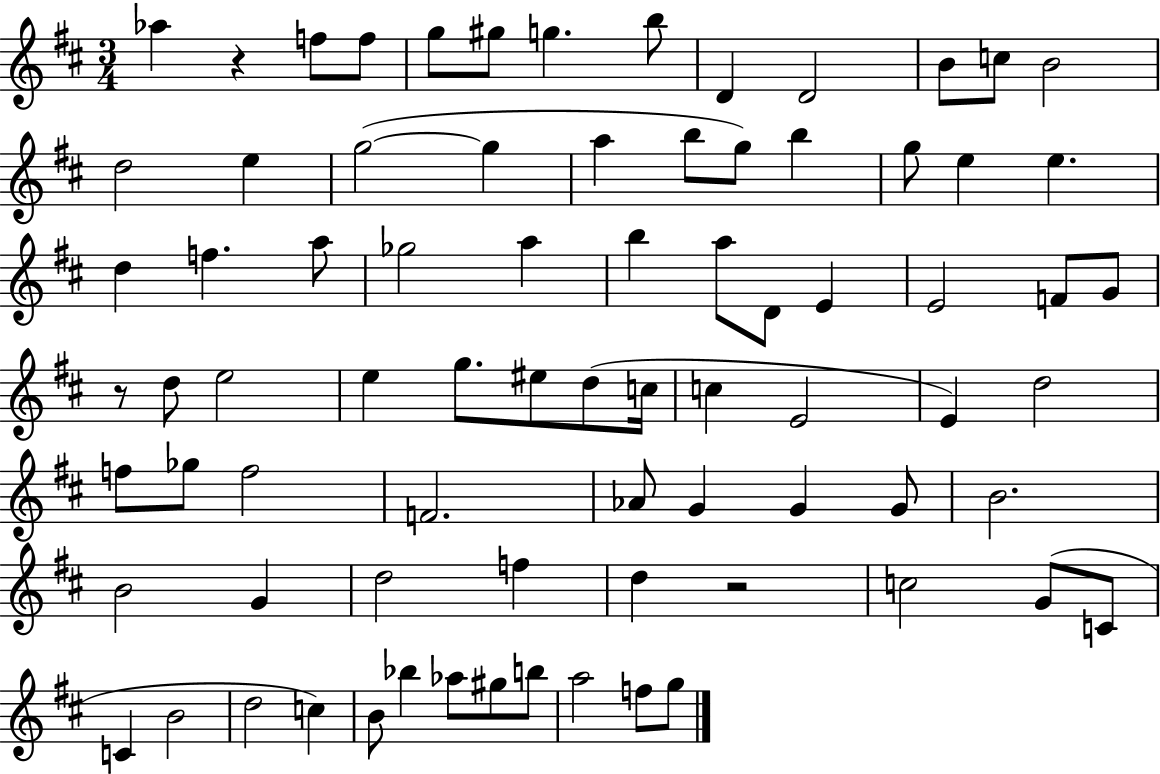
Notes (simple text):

Ab5/q R/q F5/e F5/e G5/e G#5/e G5/q. B5/e D4/q D4/h B4/e C5/e B4/h D5/h E5/q G5/h G5/q A5/q B5/e G5/e B5/q G5/e E5/q E5/q. D5/q F5/q. A5/e Gb5/h A5/q B5/q A5/e D4/e E4/q E4/h F4/e G4/e R/e D5/e E5/h E5/q G5/e. E#5/e D5/e C5/s C5/q E4/h E4/q D5/h F5/e Gb5/e F5/h F4/h. Ab4/e G4/q G4/q G4/e B4/h. B4/h G4/q D5/h F5/q D5/q R/h C5/h G4/e C4/e C4/q B4/h D5/h C5/q B4/e Bb5/q Ab5/e G#5/e B5/e A5/h F5/e G5/e